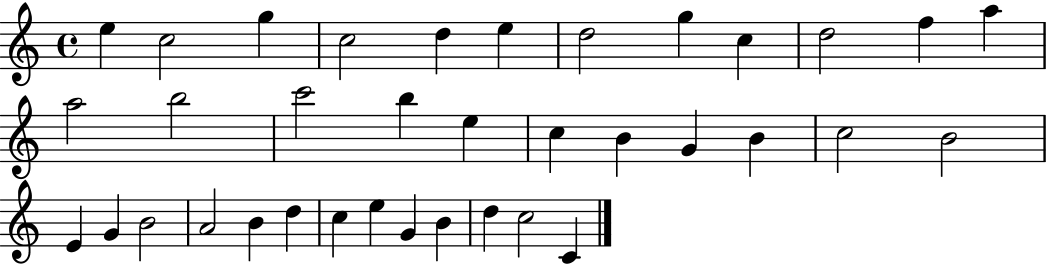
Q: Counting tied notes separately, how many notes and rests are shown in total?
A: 36